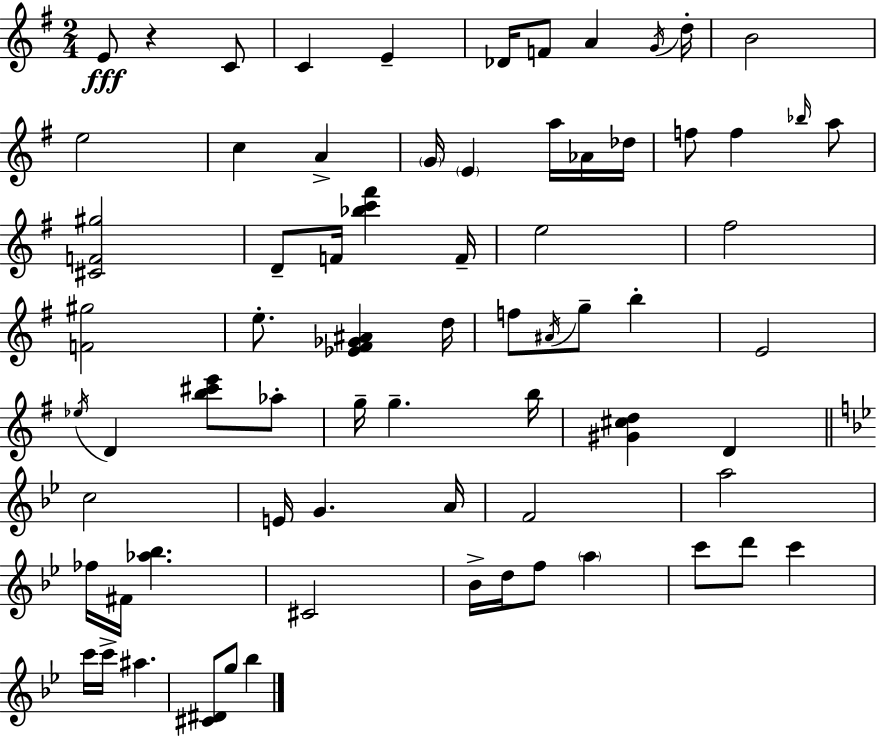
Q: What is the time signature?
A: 2/4